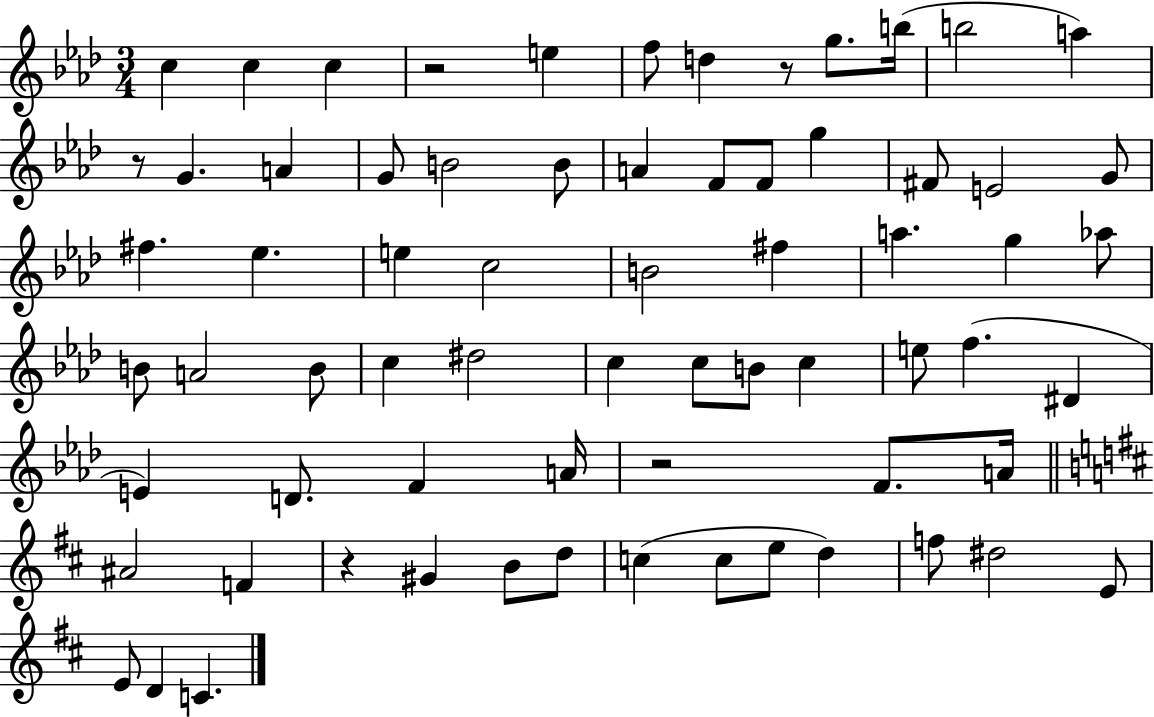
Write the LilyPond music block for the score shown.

{
  \clef treble
  \numericTimeSignature
  \time 3/4
  \key aes \major
  c''4 c''4 c''4 | r2 e''4 | f''8 d''4 r8 g''8. b''16( | b''2 a''4) | \break r8 g'4. a'4 | g'8 b'2 b'8 | a'4 f'8 f'8 g''4 | fis'8 e'2 g'8 | \break fis''4. ees''4. | e''4 c''2 | b'2 fis''4 | a''4. g''4 aes''8 | \break b'8 a'2 b'8 | c''4 dis''2 | c''4 c''8 b'8 c''4 | e''8 f''4.( dis'4 | \break e'4) d'8. f'4 a'16 | r2 f'8. a'16 | \bar "||" \break \key b \minor ais'2 f'4 | r4 gis'4 b'8 d''8 | c''4( c''8 e''8 d''4) | f''8 dis''2 e'8 | \break e'8 d'4 c'4. | \bar "|."
}